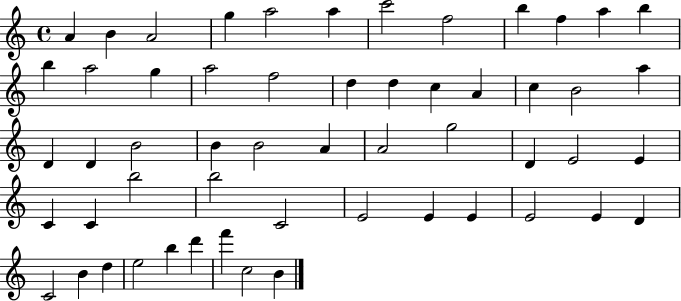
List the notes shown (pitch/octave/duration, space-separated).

A4/q B4/q A4/h G5/q A5/h A5/q C6/h F5/h B5/q F5/q A5/q B5/q B5/q A5/h G5/q A5/h F5/h D5/q D5/q C5/q A4/q C5/q B4/h A5/q D4/q D4/q B4/h B4/q B4/h A4/q A4/h G5/h D4/q E4/h E4/q C4/q C4/q B5/h B5/h C4/h E4/h E4/q E4/q E4/h E4/q D4/q C4/h B4/q D5/q E5/h B5/q D6/q F6/q C5/h B4/q